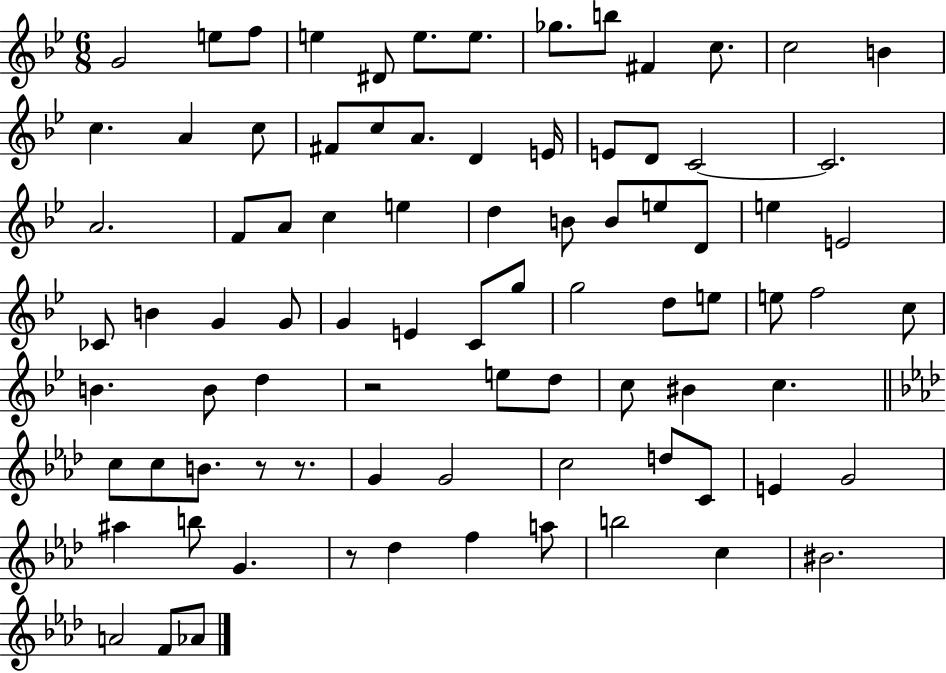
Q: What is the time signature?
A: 6/8